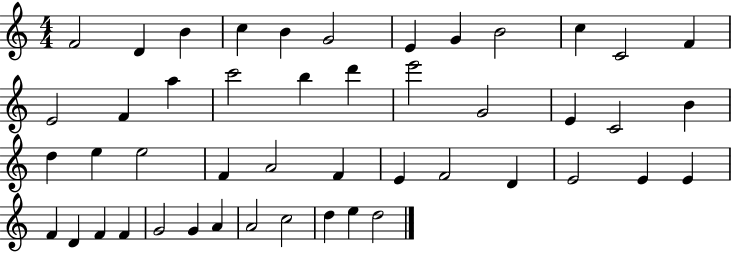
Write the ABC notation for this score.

X:1
T:
M:4/4
L:1/8
K:C
F4 D2 B2 | c2 B2 G4 | E2 G2 B4 | c2 C4 F2 |
E4 F2 a2 | c'4 b2 d'2 | e'4 G4 | E2 C4 B2 |
d2 e2 e4 | F2 A4 F2 | E2 F4 D2 | E4 E2 E2 |
F2 D2 F2 F2 | G4 G2 A2 | A4 c4 | d2 e2 d4 |]